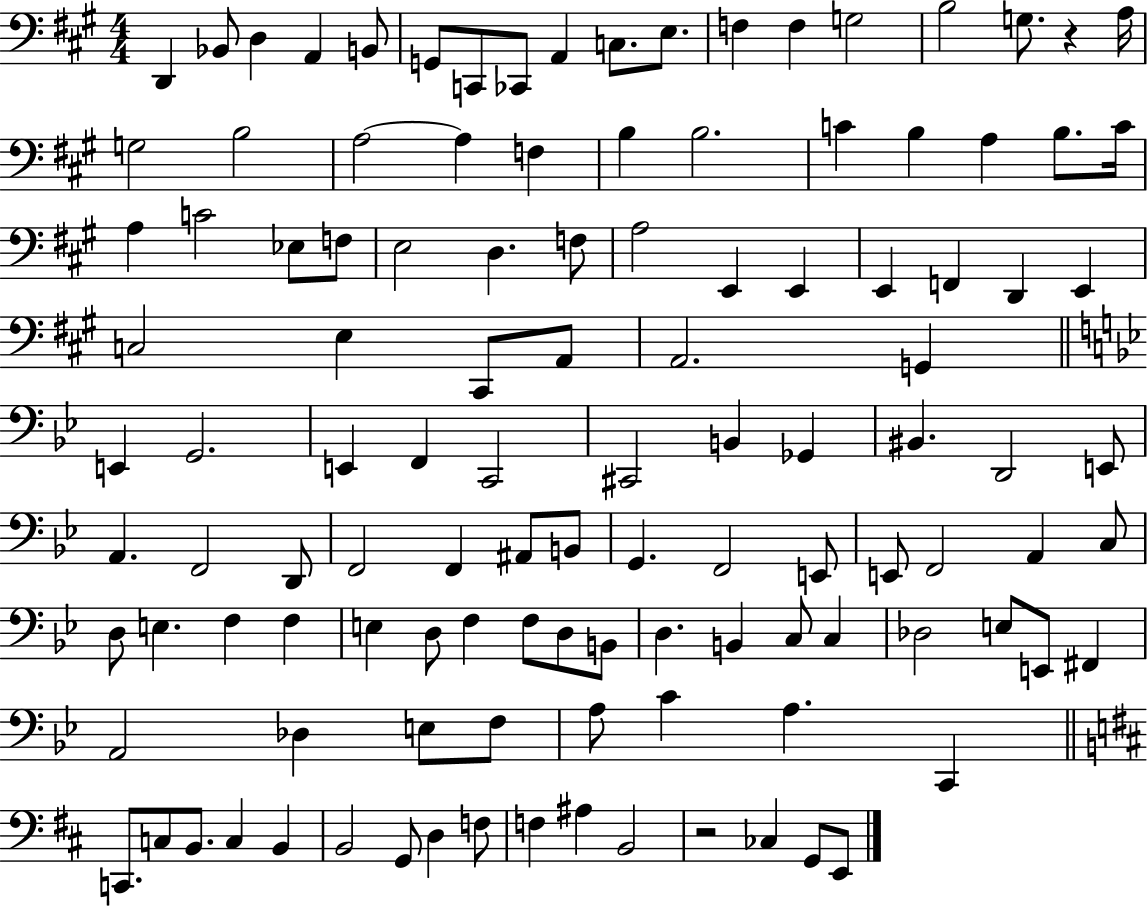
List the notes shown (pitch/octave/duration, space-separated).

D2/q Bb2/e D3/q A2/q B2/e G2/e C2/e Cb2/e A2/q C3/e. E3/e. F3/q F3/q G3/h B3/h G3/e. R/q A3/s G3/h B3/h A3/h A3/q F3/q B3/q B3/h. C4/q B3/q A3/q B3/e. C4/s A3/q C4/h Eb3/e F3/e E3/h D3/q. F3/e A3/h E2/q E2/q E2/q F2/q D2/q E2/q C3/h E3/q C#2/e A2/e A2/h. G2/q E2/q G2/h. E2/q F2/q C2/h C#2/h B2/q Gb2/q B#2/q. D2/h E2/e A2/q. F2/h D2/e F2/h F2/q A#2/e B2/e G2/q. F2/h E2/e E2/e F2/h A2/q C3/e D3/e E3/q. F3/q F3/q E3/q D3/e F3/q F3/e D3/e B2/e D3/q. B2/q C3/e C3/q Db3/h E3/e E2/e F#2/q A2/h Db3/q E3/e F3/e A3/e C4/q A3/q. C2/q C2/e. C3/e B2/e. C3/q B2/q B2/h G2/e D3/q F3/e F3/q A#3/q B2/h R/h Cb3/q G2/e E2/e